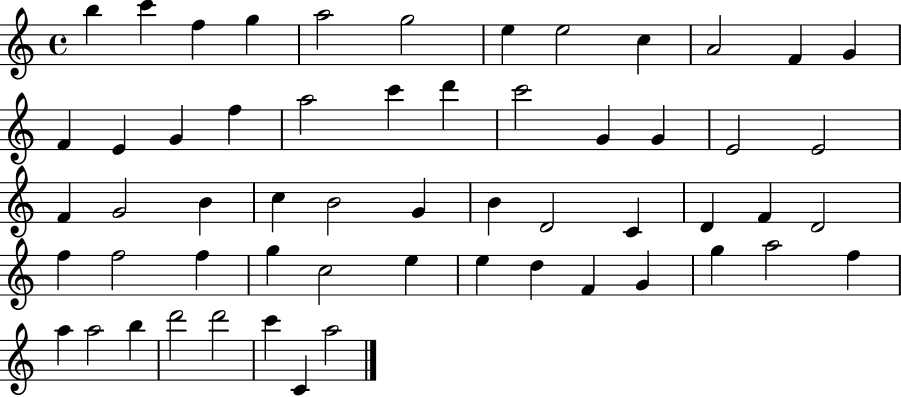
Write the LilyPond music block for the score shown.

{
  \clef treble
  \time 4/4
  \defaultTimeSignature
  \key c \major
  b''4 c'''4 f''4 g''4 | a''2 g''2 | e''4 e''2 c''4 | a'2 f'4 g'4 | \break f'4 e'4 g'4 f''4 | a''2 c'''4 d'''4 | c'''2 g'4 g'4 | e'2 e'2 | \break f'4 g'2 b'4 | c''4 b'2 g'4 | b'4 d'2 c'4 | d'4 f'4 d'2 | \break f''4 f''2 f''4 | g''4 c''2 e''4 | e''4 d''4 f'4 g'4 | g''4 a''2 f''4 | \break a''4 a''2 b''4 | d'''2 d'''2 | c'''4 c'4 a''2 | \bar "|."
}